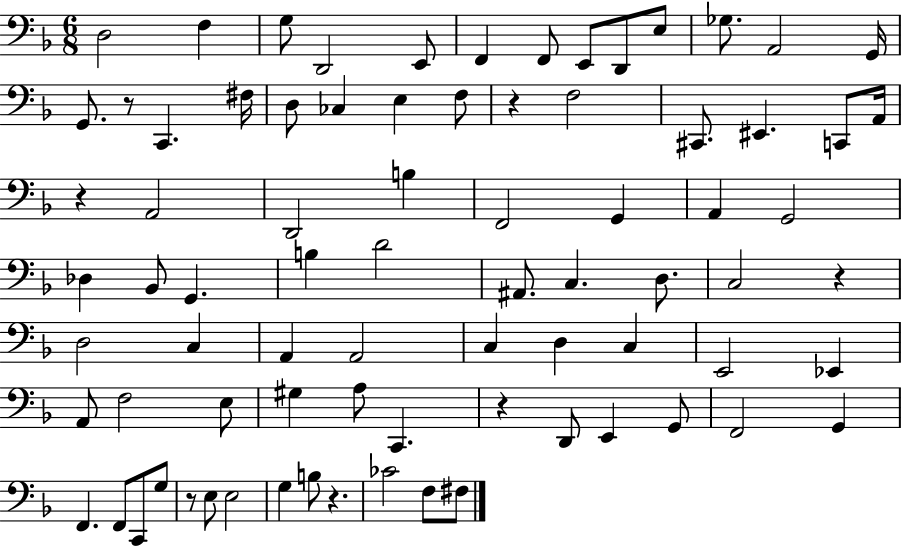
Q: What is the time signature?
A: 6/8